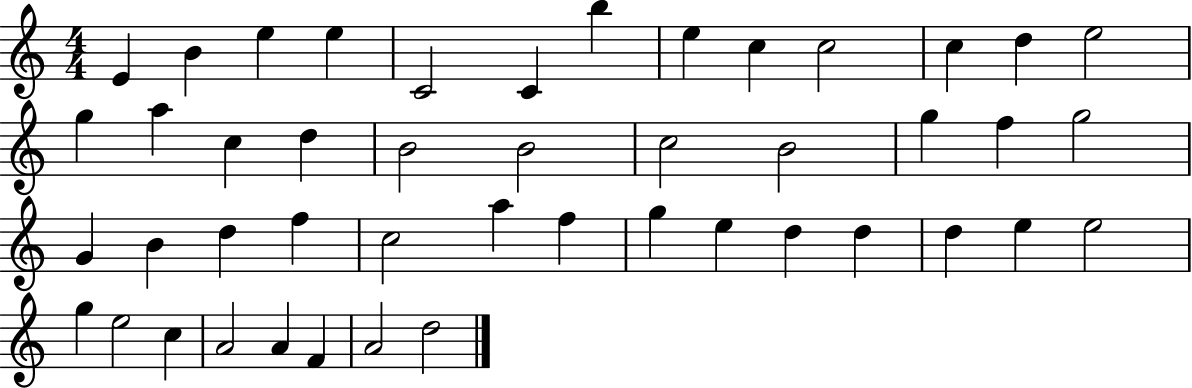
E4/q B4/q E5/q E5/q C4/h C4/q B5/q E5/q C5/q C5/h C5/q D5/q E5/h G5/q A5/q C5/q D5/q B4/h B4/h C5/h B4/h G5/q F5/q G5/h G4/q B4/q D5/q F5/q C5/h A5/q F5/q G5/q E5/q D5/q D5/q D5/q E5/q E5/h G5/q E5/h C5/q A4/h A4/q F4/q A4/h D5/h